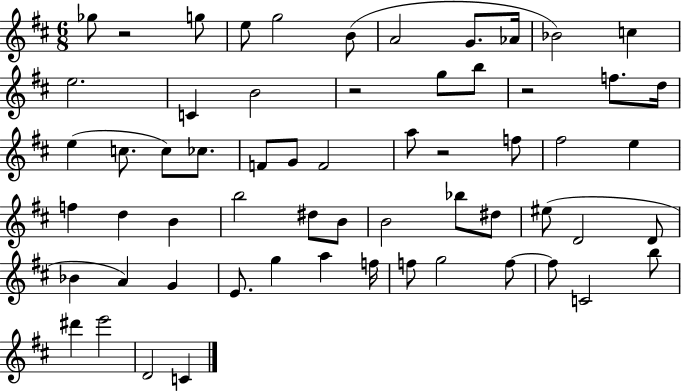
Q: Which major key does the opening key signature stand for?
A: D major